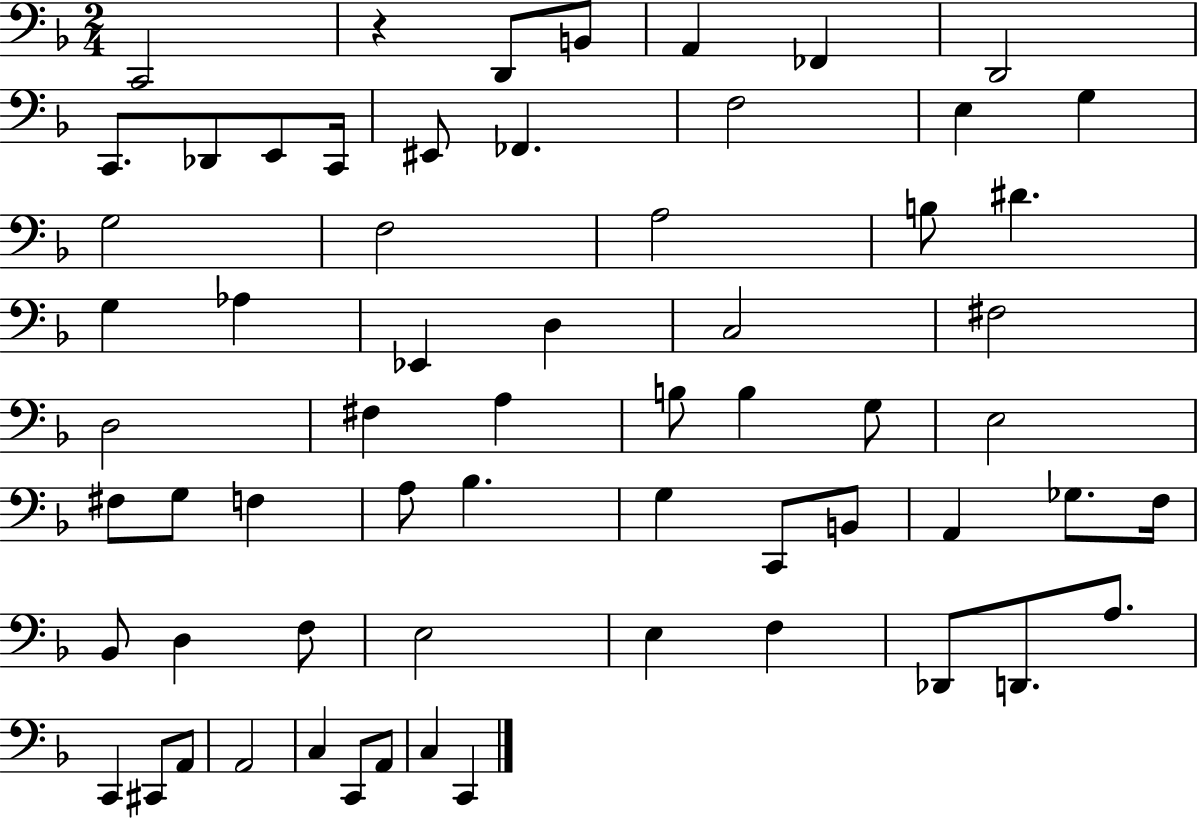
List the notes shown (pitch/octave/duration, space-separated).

C2/h R/q D2/e B2/e A2/q Fb2/q D2/h C2/e. Db2/e E2/e C2/s E#2/e Fb2/q. F3/h E3/q G3/q G3/h F3/h A3/h B3/e D#4/q. G3/q Ab3/q Eb2/q D3/q C3/h F#3/h D3/h F#3/q A3/q B3/e B3/q G3/e E3/h F#3/e G3/e F3/q A3/e Bb3/q. G3/q C2/e B2/e A2/q Gb3/e. F3/s Bb2/e D3/q F3/e E3/h E3/q F3/q Db2/e D2/e. A3/e. C2/q C#2/e A2/e A2/h C3/q C2/e A2/e C3/q C2/q